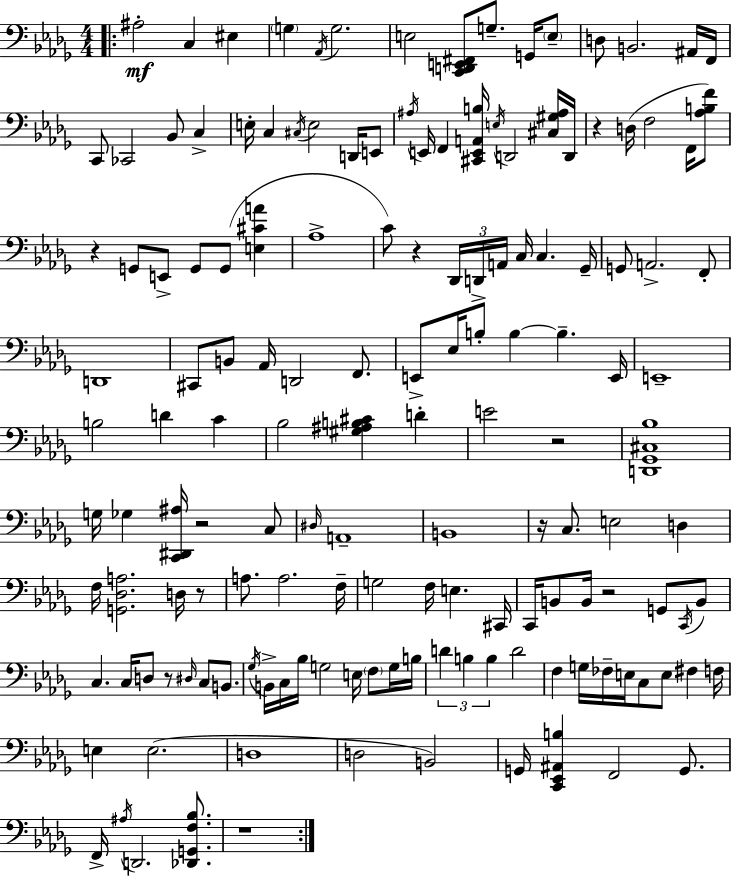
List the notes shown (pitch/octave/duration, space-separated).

A#3/h C3/q E#3/q G3/q {Ab2/s} G3/h. E3/h [C2,D2,E2,F#2]/e G3/e. G2/s E3/e D3/e B2/h. A#2/s F2/s C2/e Cb2/h Bb2/e C3/q E3/s C3/q {C#3/s} E3/h D2/s E2/e {A#3/s} E2/s F2/q [C#2,E2,A2,B3]/s {E3/s} D2/h [C#3,G#3,A#3]/s D2/s R/q D3/s F3/h F2/s [Ab3,B3,F4]/e R/q G2/e E2/e G2/e G2/e [E3,C#4,A4]/q Ab3/w C4/e R/q 3(Db2/s D2/s A2/s) C3/s C3/q. Gb2/s G2/e A2/h. F2/e D2/w C#2/e B2/e Ab2/s D2/h F2/e. E2/e Eb3/s B3/e B3/q B3/q. E2/s E2/w B3/h D4/q C4/q Bb3/h [G#3,A#3,B3,C#4]/q D4/q E4/h R/h [D2,Gb2,C#3,Bb3]/w G3/s Gb3/q [C2,D#2,A#3]/s R/h C3/e {D#3/s} A2/w B2/w R/s C3/e. E3/h D3/q F3/s [G2,Db3,A3]/h. D3/s R/e A3/e. A3/h. F3/s G3/h F3/s E3/q. C#2/s C2/s B2/e B2/s R/h G2/e {C2/s} B2/e C3/q. C3/s D3/e R/e {D#3/s} C3/e B2/e. {Gb3/s} B2/s C3/s Bb3/s G3/h E3/s F3/e G3/s B3/s 3(D4/q B3/q B3/q) D4/h F3/q G3/s Fb3/s E3/s C3/e E3/e F#3/q F3/s E3/q E3/h. D3/w D3/h B2/h G2/s [C2,Eb2,A#2,B3]/q F2/h G2/e. F2/s {A#3/s} D2/h. [Db2,G2,F3,Bb3]/e. R/w